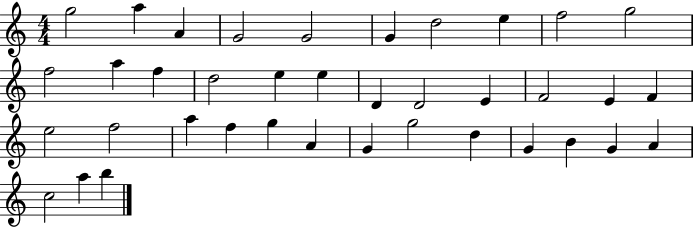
X:1
T:
M:4/4
L:1/8
K:C
g4 a2 A2 | G4 G4 | G2 d4 e2 | f4 g4 |
f4 a2 f2 | d4 e2 e2 | D2 D4 E2 | F4 E2 F2 |
e4 f4 | a2 f2 g2 A2 | G2 g4 d2 | G2 B2 G2 A2 |
c4 a2 b2 |]